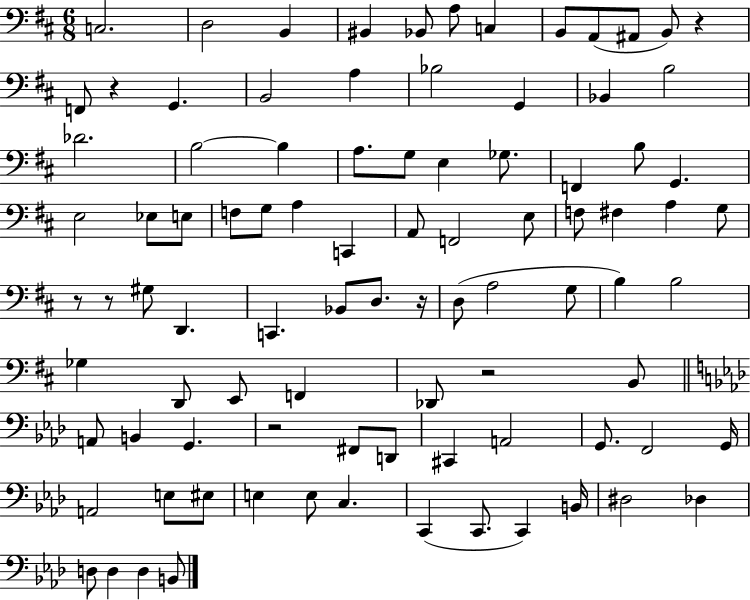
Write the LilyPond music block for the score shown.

{
  \clef bass
  \numericTimeSignature
  \time 6/8
  \key d \major
  c2. | d2 b,4 | bis,4 bes,8 a8 c4 | b,8 a,8( ais,8 b,8) r4 | \break f,8 r4 g,4. | b,2 a4 | bes2 g,4 | bes,4 b2 | \break des'2. | b2~ b4 | a8. g8 e4 ges8. | f,4 b8 g,4. | \break e2 ees8 e8 | f8 g8 a4 c,4 | a,8 f,2 e8 | f8 fis4 a4 g8 | \break r8 r8 gis8 d,4. | c,4. bes,8 d8. r16 | d8( a2 g8 | b4) b2 | \break ges4 d,8 e,8 f,4 | des,8 r2 b,8 | \bar "||" \break \key f \minor a,8 b,4 g,4. | r2 fis,8 d,8 | cis,4 a,2 | g,8. f,2 g,16 | \break a,2 e8 eis8 | e4 e8 c4. | c,4( c,8. c,4) b,16 | dis2 des4 | \break d8 d4 d4 b,8 | \bar "|."
}